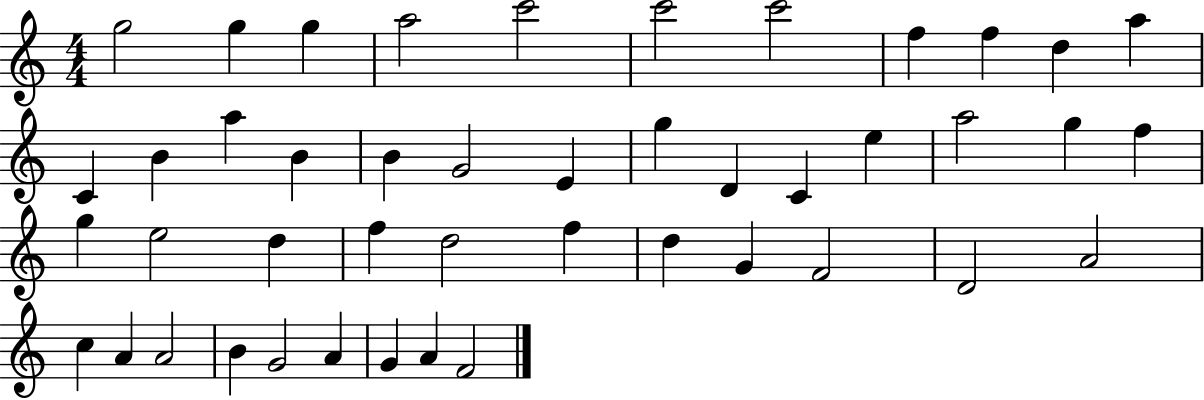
G5/h G5/q G5/q A5/h C6/h C6/h C6/h F5/q F5/q D5/q A5/q C4/q B4/q A5/q B4/q B4/q G4/h E4/q G5/q D4/q C4/q E5/q A5/h G5/q F5/q G5/q E5/h D5/q F5/q D5/h F5/q D5/q G4/q F4/h D4/h A4/h C5/q A4/q A4/h B4/q G4/h A4/q G4/q A4/q F4/h